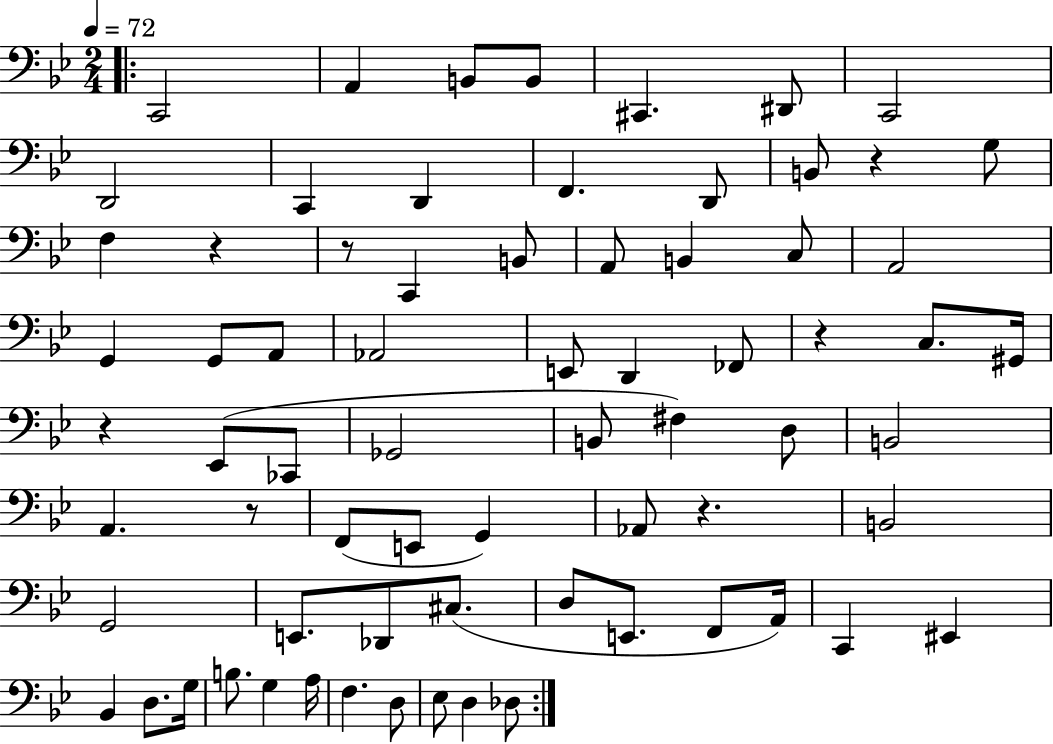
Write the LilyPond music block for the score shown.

{
  \clef bass
  \numericTimeSignature
  \time 2/4
  \key bes \major
  \tempo 4 = 72
  \repeat volta 2 { \bar ".|:" c,2 | a,4 b,8 b,8 | cis,4. dis,8 | c,2 | \break d,2 | c,4 d,4 | f,4. d,8 | b,8 r4 g8 | \break f4 r4 | r8 c,4 b,8 | a,8 b,4 c8 | a,2 | \break g,4 g,8 a,8 | aes,2 | e,8 d,4 fes,8 | r4 c8. gis,16 | \break r4 ees,8( ces,8 | ges,2 | b,8 fis4) d8 | b,2 | \break a,4. r8 | f,8( e,8 g,4) | aes,8 r4. | b,2 | \break g,2 | e,8. des,8 cis8.( | d8 e,8. f,8 a,16) | c,4 eis,4 | \break bes,4 d8. g16 | b8. g4 a16 | f4. d8 | ees8 d4 des8 | \break }
}